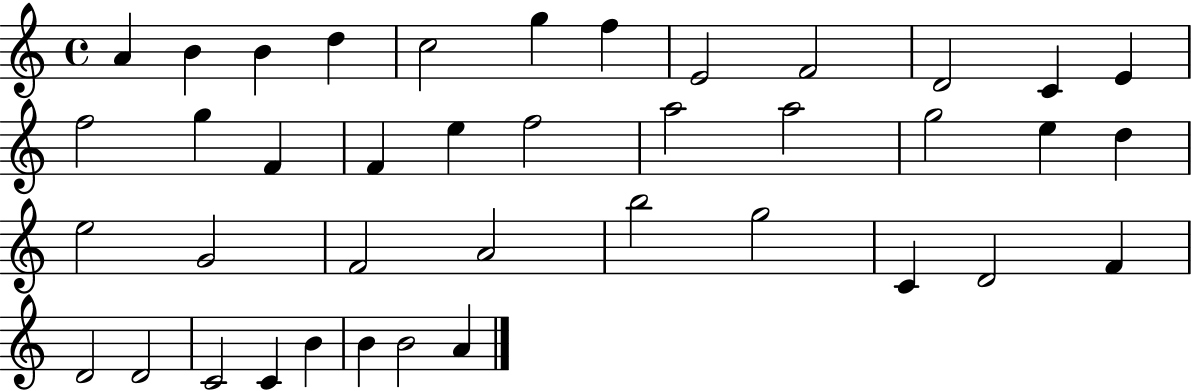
{
  \clef treble
  \time 4/4
  \defaultTimeSignature
  \key c \major
  a'4 b'4 b'4 d''4 | c''2 g''4 f''4 | e'2 f'2 | d'2 c'4 e'4 | \break f''2 g''4 f'4 | f'4 e''4 f''2 | a''2 a''2 | g''2 e''4 d''4 | \break e''2 g'2 | f'2 a'2 | b''2 g''2 | c'4 d'2 f'4 | \break d'2 d'2 | c'2 c'4 b'4 | b'4 b'2 a'4 | \bar "|."
}